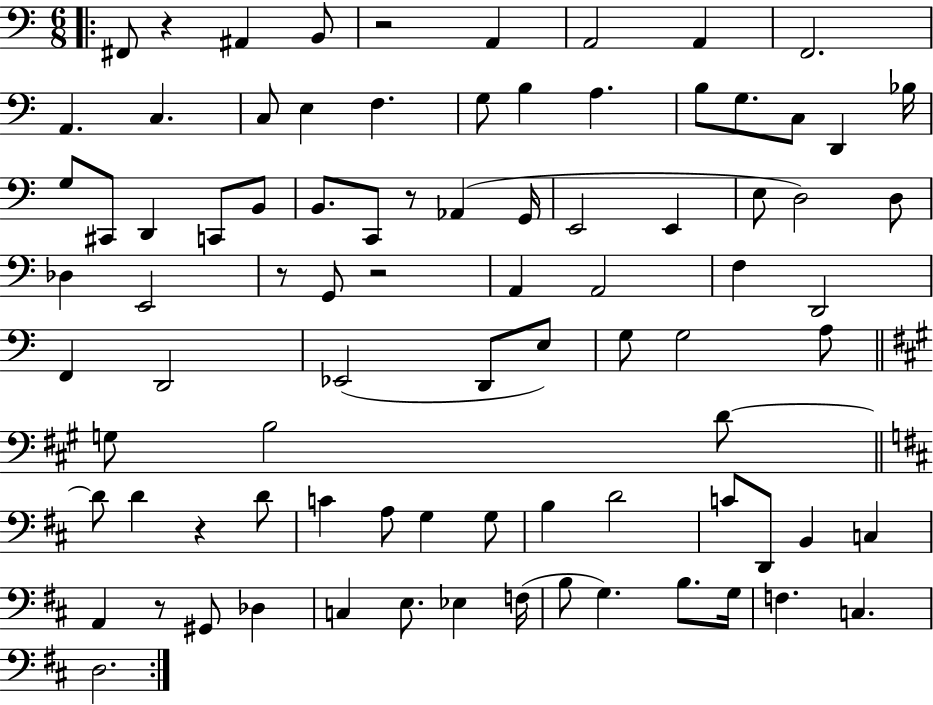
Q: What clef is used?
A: bass